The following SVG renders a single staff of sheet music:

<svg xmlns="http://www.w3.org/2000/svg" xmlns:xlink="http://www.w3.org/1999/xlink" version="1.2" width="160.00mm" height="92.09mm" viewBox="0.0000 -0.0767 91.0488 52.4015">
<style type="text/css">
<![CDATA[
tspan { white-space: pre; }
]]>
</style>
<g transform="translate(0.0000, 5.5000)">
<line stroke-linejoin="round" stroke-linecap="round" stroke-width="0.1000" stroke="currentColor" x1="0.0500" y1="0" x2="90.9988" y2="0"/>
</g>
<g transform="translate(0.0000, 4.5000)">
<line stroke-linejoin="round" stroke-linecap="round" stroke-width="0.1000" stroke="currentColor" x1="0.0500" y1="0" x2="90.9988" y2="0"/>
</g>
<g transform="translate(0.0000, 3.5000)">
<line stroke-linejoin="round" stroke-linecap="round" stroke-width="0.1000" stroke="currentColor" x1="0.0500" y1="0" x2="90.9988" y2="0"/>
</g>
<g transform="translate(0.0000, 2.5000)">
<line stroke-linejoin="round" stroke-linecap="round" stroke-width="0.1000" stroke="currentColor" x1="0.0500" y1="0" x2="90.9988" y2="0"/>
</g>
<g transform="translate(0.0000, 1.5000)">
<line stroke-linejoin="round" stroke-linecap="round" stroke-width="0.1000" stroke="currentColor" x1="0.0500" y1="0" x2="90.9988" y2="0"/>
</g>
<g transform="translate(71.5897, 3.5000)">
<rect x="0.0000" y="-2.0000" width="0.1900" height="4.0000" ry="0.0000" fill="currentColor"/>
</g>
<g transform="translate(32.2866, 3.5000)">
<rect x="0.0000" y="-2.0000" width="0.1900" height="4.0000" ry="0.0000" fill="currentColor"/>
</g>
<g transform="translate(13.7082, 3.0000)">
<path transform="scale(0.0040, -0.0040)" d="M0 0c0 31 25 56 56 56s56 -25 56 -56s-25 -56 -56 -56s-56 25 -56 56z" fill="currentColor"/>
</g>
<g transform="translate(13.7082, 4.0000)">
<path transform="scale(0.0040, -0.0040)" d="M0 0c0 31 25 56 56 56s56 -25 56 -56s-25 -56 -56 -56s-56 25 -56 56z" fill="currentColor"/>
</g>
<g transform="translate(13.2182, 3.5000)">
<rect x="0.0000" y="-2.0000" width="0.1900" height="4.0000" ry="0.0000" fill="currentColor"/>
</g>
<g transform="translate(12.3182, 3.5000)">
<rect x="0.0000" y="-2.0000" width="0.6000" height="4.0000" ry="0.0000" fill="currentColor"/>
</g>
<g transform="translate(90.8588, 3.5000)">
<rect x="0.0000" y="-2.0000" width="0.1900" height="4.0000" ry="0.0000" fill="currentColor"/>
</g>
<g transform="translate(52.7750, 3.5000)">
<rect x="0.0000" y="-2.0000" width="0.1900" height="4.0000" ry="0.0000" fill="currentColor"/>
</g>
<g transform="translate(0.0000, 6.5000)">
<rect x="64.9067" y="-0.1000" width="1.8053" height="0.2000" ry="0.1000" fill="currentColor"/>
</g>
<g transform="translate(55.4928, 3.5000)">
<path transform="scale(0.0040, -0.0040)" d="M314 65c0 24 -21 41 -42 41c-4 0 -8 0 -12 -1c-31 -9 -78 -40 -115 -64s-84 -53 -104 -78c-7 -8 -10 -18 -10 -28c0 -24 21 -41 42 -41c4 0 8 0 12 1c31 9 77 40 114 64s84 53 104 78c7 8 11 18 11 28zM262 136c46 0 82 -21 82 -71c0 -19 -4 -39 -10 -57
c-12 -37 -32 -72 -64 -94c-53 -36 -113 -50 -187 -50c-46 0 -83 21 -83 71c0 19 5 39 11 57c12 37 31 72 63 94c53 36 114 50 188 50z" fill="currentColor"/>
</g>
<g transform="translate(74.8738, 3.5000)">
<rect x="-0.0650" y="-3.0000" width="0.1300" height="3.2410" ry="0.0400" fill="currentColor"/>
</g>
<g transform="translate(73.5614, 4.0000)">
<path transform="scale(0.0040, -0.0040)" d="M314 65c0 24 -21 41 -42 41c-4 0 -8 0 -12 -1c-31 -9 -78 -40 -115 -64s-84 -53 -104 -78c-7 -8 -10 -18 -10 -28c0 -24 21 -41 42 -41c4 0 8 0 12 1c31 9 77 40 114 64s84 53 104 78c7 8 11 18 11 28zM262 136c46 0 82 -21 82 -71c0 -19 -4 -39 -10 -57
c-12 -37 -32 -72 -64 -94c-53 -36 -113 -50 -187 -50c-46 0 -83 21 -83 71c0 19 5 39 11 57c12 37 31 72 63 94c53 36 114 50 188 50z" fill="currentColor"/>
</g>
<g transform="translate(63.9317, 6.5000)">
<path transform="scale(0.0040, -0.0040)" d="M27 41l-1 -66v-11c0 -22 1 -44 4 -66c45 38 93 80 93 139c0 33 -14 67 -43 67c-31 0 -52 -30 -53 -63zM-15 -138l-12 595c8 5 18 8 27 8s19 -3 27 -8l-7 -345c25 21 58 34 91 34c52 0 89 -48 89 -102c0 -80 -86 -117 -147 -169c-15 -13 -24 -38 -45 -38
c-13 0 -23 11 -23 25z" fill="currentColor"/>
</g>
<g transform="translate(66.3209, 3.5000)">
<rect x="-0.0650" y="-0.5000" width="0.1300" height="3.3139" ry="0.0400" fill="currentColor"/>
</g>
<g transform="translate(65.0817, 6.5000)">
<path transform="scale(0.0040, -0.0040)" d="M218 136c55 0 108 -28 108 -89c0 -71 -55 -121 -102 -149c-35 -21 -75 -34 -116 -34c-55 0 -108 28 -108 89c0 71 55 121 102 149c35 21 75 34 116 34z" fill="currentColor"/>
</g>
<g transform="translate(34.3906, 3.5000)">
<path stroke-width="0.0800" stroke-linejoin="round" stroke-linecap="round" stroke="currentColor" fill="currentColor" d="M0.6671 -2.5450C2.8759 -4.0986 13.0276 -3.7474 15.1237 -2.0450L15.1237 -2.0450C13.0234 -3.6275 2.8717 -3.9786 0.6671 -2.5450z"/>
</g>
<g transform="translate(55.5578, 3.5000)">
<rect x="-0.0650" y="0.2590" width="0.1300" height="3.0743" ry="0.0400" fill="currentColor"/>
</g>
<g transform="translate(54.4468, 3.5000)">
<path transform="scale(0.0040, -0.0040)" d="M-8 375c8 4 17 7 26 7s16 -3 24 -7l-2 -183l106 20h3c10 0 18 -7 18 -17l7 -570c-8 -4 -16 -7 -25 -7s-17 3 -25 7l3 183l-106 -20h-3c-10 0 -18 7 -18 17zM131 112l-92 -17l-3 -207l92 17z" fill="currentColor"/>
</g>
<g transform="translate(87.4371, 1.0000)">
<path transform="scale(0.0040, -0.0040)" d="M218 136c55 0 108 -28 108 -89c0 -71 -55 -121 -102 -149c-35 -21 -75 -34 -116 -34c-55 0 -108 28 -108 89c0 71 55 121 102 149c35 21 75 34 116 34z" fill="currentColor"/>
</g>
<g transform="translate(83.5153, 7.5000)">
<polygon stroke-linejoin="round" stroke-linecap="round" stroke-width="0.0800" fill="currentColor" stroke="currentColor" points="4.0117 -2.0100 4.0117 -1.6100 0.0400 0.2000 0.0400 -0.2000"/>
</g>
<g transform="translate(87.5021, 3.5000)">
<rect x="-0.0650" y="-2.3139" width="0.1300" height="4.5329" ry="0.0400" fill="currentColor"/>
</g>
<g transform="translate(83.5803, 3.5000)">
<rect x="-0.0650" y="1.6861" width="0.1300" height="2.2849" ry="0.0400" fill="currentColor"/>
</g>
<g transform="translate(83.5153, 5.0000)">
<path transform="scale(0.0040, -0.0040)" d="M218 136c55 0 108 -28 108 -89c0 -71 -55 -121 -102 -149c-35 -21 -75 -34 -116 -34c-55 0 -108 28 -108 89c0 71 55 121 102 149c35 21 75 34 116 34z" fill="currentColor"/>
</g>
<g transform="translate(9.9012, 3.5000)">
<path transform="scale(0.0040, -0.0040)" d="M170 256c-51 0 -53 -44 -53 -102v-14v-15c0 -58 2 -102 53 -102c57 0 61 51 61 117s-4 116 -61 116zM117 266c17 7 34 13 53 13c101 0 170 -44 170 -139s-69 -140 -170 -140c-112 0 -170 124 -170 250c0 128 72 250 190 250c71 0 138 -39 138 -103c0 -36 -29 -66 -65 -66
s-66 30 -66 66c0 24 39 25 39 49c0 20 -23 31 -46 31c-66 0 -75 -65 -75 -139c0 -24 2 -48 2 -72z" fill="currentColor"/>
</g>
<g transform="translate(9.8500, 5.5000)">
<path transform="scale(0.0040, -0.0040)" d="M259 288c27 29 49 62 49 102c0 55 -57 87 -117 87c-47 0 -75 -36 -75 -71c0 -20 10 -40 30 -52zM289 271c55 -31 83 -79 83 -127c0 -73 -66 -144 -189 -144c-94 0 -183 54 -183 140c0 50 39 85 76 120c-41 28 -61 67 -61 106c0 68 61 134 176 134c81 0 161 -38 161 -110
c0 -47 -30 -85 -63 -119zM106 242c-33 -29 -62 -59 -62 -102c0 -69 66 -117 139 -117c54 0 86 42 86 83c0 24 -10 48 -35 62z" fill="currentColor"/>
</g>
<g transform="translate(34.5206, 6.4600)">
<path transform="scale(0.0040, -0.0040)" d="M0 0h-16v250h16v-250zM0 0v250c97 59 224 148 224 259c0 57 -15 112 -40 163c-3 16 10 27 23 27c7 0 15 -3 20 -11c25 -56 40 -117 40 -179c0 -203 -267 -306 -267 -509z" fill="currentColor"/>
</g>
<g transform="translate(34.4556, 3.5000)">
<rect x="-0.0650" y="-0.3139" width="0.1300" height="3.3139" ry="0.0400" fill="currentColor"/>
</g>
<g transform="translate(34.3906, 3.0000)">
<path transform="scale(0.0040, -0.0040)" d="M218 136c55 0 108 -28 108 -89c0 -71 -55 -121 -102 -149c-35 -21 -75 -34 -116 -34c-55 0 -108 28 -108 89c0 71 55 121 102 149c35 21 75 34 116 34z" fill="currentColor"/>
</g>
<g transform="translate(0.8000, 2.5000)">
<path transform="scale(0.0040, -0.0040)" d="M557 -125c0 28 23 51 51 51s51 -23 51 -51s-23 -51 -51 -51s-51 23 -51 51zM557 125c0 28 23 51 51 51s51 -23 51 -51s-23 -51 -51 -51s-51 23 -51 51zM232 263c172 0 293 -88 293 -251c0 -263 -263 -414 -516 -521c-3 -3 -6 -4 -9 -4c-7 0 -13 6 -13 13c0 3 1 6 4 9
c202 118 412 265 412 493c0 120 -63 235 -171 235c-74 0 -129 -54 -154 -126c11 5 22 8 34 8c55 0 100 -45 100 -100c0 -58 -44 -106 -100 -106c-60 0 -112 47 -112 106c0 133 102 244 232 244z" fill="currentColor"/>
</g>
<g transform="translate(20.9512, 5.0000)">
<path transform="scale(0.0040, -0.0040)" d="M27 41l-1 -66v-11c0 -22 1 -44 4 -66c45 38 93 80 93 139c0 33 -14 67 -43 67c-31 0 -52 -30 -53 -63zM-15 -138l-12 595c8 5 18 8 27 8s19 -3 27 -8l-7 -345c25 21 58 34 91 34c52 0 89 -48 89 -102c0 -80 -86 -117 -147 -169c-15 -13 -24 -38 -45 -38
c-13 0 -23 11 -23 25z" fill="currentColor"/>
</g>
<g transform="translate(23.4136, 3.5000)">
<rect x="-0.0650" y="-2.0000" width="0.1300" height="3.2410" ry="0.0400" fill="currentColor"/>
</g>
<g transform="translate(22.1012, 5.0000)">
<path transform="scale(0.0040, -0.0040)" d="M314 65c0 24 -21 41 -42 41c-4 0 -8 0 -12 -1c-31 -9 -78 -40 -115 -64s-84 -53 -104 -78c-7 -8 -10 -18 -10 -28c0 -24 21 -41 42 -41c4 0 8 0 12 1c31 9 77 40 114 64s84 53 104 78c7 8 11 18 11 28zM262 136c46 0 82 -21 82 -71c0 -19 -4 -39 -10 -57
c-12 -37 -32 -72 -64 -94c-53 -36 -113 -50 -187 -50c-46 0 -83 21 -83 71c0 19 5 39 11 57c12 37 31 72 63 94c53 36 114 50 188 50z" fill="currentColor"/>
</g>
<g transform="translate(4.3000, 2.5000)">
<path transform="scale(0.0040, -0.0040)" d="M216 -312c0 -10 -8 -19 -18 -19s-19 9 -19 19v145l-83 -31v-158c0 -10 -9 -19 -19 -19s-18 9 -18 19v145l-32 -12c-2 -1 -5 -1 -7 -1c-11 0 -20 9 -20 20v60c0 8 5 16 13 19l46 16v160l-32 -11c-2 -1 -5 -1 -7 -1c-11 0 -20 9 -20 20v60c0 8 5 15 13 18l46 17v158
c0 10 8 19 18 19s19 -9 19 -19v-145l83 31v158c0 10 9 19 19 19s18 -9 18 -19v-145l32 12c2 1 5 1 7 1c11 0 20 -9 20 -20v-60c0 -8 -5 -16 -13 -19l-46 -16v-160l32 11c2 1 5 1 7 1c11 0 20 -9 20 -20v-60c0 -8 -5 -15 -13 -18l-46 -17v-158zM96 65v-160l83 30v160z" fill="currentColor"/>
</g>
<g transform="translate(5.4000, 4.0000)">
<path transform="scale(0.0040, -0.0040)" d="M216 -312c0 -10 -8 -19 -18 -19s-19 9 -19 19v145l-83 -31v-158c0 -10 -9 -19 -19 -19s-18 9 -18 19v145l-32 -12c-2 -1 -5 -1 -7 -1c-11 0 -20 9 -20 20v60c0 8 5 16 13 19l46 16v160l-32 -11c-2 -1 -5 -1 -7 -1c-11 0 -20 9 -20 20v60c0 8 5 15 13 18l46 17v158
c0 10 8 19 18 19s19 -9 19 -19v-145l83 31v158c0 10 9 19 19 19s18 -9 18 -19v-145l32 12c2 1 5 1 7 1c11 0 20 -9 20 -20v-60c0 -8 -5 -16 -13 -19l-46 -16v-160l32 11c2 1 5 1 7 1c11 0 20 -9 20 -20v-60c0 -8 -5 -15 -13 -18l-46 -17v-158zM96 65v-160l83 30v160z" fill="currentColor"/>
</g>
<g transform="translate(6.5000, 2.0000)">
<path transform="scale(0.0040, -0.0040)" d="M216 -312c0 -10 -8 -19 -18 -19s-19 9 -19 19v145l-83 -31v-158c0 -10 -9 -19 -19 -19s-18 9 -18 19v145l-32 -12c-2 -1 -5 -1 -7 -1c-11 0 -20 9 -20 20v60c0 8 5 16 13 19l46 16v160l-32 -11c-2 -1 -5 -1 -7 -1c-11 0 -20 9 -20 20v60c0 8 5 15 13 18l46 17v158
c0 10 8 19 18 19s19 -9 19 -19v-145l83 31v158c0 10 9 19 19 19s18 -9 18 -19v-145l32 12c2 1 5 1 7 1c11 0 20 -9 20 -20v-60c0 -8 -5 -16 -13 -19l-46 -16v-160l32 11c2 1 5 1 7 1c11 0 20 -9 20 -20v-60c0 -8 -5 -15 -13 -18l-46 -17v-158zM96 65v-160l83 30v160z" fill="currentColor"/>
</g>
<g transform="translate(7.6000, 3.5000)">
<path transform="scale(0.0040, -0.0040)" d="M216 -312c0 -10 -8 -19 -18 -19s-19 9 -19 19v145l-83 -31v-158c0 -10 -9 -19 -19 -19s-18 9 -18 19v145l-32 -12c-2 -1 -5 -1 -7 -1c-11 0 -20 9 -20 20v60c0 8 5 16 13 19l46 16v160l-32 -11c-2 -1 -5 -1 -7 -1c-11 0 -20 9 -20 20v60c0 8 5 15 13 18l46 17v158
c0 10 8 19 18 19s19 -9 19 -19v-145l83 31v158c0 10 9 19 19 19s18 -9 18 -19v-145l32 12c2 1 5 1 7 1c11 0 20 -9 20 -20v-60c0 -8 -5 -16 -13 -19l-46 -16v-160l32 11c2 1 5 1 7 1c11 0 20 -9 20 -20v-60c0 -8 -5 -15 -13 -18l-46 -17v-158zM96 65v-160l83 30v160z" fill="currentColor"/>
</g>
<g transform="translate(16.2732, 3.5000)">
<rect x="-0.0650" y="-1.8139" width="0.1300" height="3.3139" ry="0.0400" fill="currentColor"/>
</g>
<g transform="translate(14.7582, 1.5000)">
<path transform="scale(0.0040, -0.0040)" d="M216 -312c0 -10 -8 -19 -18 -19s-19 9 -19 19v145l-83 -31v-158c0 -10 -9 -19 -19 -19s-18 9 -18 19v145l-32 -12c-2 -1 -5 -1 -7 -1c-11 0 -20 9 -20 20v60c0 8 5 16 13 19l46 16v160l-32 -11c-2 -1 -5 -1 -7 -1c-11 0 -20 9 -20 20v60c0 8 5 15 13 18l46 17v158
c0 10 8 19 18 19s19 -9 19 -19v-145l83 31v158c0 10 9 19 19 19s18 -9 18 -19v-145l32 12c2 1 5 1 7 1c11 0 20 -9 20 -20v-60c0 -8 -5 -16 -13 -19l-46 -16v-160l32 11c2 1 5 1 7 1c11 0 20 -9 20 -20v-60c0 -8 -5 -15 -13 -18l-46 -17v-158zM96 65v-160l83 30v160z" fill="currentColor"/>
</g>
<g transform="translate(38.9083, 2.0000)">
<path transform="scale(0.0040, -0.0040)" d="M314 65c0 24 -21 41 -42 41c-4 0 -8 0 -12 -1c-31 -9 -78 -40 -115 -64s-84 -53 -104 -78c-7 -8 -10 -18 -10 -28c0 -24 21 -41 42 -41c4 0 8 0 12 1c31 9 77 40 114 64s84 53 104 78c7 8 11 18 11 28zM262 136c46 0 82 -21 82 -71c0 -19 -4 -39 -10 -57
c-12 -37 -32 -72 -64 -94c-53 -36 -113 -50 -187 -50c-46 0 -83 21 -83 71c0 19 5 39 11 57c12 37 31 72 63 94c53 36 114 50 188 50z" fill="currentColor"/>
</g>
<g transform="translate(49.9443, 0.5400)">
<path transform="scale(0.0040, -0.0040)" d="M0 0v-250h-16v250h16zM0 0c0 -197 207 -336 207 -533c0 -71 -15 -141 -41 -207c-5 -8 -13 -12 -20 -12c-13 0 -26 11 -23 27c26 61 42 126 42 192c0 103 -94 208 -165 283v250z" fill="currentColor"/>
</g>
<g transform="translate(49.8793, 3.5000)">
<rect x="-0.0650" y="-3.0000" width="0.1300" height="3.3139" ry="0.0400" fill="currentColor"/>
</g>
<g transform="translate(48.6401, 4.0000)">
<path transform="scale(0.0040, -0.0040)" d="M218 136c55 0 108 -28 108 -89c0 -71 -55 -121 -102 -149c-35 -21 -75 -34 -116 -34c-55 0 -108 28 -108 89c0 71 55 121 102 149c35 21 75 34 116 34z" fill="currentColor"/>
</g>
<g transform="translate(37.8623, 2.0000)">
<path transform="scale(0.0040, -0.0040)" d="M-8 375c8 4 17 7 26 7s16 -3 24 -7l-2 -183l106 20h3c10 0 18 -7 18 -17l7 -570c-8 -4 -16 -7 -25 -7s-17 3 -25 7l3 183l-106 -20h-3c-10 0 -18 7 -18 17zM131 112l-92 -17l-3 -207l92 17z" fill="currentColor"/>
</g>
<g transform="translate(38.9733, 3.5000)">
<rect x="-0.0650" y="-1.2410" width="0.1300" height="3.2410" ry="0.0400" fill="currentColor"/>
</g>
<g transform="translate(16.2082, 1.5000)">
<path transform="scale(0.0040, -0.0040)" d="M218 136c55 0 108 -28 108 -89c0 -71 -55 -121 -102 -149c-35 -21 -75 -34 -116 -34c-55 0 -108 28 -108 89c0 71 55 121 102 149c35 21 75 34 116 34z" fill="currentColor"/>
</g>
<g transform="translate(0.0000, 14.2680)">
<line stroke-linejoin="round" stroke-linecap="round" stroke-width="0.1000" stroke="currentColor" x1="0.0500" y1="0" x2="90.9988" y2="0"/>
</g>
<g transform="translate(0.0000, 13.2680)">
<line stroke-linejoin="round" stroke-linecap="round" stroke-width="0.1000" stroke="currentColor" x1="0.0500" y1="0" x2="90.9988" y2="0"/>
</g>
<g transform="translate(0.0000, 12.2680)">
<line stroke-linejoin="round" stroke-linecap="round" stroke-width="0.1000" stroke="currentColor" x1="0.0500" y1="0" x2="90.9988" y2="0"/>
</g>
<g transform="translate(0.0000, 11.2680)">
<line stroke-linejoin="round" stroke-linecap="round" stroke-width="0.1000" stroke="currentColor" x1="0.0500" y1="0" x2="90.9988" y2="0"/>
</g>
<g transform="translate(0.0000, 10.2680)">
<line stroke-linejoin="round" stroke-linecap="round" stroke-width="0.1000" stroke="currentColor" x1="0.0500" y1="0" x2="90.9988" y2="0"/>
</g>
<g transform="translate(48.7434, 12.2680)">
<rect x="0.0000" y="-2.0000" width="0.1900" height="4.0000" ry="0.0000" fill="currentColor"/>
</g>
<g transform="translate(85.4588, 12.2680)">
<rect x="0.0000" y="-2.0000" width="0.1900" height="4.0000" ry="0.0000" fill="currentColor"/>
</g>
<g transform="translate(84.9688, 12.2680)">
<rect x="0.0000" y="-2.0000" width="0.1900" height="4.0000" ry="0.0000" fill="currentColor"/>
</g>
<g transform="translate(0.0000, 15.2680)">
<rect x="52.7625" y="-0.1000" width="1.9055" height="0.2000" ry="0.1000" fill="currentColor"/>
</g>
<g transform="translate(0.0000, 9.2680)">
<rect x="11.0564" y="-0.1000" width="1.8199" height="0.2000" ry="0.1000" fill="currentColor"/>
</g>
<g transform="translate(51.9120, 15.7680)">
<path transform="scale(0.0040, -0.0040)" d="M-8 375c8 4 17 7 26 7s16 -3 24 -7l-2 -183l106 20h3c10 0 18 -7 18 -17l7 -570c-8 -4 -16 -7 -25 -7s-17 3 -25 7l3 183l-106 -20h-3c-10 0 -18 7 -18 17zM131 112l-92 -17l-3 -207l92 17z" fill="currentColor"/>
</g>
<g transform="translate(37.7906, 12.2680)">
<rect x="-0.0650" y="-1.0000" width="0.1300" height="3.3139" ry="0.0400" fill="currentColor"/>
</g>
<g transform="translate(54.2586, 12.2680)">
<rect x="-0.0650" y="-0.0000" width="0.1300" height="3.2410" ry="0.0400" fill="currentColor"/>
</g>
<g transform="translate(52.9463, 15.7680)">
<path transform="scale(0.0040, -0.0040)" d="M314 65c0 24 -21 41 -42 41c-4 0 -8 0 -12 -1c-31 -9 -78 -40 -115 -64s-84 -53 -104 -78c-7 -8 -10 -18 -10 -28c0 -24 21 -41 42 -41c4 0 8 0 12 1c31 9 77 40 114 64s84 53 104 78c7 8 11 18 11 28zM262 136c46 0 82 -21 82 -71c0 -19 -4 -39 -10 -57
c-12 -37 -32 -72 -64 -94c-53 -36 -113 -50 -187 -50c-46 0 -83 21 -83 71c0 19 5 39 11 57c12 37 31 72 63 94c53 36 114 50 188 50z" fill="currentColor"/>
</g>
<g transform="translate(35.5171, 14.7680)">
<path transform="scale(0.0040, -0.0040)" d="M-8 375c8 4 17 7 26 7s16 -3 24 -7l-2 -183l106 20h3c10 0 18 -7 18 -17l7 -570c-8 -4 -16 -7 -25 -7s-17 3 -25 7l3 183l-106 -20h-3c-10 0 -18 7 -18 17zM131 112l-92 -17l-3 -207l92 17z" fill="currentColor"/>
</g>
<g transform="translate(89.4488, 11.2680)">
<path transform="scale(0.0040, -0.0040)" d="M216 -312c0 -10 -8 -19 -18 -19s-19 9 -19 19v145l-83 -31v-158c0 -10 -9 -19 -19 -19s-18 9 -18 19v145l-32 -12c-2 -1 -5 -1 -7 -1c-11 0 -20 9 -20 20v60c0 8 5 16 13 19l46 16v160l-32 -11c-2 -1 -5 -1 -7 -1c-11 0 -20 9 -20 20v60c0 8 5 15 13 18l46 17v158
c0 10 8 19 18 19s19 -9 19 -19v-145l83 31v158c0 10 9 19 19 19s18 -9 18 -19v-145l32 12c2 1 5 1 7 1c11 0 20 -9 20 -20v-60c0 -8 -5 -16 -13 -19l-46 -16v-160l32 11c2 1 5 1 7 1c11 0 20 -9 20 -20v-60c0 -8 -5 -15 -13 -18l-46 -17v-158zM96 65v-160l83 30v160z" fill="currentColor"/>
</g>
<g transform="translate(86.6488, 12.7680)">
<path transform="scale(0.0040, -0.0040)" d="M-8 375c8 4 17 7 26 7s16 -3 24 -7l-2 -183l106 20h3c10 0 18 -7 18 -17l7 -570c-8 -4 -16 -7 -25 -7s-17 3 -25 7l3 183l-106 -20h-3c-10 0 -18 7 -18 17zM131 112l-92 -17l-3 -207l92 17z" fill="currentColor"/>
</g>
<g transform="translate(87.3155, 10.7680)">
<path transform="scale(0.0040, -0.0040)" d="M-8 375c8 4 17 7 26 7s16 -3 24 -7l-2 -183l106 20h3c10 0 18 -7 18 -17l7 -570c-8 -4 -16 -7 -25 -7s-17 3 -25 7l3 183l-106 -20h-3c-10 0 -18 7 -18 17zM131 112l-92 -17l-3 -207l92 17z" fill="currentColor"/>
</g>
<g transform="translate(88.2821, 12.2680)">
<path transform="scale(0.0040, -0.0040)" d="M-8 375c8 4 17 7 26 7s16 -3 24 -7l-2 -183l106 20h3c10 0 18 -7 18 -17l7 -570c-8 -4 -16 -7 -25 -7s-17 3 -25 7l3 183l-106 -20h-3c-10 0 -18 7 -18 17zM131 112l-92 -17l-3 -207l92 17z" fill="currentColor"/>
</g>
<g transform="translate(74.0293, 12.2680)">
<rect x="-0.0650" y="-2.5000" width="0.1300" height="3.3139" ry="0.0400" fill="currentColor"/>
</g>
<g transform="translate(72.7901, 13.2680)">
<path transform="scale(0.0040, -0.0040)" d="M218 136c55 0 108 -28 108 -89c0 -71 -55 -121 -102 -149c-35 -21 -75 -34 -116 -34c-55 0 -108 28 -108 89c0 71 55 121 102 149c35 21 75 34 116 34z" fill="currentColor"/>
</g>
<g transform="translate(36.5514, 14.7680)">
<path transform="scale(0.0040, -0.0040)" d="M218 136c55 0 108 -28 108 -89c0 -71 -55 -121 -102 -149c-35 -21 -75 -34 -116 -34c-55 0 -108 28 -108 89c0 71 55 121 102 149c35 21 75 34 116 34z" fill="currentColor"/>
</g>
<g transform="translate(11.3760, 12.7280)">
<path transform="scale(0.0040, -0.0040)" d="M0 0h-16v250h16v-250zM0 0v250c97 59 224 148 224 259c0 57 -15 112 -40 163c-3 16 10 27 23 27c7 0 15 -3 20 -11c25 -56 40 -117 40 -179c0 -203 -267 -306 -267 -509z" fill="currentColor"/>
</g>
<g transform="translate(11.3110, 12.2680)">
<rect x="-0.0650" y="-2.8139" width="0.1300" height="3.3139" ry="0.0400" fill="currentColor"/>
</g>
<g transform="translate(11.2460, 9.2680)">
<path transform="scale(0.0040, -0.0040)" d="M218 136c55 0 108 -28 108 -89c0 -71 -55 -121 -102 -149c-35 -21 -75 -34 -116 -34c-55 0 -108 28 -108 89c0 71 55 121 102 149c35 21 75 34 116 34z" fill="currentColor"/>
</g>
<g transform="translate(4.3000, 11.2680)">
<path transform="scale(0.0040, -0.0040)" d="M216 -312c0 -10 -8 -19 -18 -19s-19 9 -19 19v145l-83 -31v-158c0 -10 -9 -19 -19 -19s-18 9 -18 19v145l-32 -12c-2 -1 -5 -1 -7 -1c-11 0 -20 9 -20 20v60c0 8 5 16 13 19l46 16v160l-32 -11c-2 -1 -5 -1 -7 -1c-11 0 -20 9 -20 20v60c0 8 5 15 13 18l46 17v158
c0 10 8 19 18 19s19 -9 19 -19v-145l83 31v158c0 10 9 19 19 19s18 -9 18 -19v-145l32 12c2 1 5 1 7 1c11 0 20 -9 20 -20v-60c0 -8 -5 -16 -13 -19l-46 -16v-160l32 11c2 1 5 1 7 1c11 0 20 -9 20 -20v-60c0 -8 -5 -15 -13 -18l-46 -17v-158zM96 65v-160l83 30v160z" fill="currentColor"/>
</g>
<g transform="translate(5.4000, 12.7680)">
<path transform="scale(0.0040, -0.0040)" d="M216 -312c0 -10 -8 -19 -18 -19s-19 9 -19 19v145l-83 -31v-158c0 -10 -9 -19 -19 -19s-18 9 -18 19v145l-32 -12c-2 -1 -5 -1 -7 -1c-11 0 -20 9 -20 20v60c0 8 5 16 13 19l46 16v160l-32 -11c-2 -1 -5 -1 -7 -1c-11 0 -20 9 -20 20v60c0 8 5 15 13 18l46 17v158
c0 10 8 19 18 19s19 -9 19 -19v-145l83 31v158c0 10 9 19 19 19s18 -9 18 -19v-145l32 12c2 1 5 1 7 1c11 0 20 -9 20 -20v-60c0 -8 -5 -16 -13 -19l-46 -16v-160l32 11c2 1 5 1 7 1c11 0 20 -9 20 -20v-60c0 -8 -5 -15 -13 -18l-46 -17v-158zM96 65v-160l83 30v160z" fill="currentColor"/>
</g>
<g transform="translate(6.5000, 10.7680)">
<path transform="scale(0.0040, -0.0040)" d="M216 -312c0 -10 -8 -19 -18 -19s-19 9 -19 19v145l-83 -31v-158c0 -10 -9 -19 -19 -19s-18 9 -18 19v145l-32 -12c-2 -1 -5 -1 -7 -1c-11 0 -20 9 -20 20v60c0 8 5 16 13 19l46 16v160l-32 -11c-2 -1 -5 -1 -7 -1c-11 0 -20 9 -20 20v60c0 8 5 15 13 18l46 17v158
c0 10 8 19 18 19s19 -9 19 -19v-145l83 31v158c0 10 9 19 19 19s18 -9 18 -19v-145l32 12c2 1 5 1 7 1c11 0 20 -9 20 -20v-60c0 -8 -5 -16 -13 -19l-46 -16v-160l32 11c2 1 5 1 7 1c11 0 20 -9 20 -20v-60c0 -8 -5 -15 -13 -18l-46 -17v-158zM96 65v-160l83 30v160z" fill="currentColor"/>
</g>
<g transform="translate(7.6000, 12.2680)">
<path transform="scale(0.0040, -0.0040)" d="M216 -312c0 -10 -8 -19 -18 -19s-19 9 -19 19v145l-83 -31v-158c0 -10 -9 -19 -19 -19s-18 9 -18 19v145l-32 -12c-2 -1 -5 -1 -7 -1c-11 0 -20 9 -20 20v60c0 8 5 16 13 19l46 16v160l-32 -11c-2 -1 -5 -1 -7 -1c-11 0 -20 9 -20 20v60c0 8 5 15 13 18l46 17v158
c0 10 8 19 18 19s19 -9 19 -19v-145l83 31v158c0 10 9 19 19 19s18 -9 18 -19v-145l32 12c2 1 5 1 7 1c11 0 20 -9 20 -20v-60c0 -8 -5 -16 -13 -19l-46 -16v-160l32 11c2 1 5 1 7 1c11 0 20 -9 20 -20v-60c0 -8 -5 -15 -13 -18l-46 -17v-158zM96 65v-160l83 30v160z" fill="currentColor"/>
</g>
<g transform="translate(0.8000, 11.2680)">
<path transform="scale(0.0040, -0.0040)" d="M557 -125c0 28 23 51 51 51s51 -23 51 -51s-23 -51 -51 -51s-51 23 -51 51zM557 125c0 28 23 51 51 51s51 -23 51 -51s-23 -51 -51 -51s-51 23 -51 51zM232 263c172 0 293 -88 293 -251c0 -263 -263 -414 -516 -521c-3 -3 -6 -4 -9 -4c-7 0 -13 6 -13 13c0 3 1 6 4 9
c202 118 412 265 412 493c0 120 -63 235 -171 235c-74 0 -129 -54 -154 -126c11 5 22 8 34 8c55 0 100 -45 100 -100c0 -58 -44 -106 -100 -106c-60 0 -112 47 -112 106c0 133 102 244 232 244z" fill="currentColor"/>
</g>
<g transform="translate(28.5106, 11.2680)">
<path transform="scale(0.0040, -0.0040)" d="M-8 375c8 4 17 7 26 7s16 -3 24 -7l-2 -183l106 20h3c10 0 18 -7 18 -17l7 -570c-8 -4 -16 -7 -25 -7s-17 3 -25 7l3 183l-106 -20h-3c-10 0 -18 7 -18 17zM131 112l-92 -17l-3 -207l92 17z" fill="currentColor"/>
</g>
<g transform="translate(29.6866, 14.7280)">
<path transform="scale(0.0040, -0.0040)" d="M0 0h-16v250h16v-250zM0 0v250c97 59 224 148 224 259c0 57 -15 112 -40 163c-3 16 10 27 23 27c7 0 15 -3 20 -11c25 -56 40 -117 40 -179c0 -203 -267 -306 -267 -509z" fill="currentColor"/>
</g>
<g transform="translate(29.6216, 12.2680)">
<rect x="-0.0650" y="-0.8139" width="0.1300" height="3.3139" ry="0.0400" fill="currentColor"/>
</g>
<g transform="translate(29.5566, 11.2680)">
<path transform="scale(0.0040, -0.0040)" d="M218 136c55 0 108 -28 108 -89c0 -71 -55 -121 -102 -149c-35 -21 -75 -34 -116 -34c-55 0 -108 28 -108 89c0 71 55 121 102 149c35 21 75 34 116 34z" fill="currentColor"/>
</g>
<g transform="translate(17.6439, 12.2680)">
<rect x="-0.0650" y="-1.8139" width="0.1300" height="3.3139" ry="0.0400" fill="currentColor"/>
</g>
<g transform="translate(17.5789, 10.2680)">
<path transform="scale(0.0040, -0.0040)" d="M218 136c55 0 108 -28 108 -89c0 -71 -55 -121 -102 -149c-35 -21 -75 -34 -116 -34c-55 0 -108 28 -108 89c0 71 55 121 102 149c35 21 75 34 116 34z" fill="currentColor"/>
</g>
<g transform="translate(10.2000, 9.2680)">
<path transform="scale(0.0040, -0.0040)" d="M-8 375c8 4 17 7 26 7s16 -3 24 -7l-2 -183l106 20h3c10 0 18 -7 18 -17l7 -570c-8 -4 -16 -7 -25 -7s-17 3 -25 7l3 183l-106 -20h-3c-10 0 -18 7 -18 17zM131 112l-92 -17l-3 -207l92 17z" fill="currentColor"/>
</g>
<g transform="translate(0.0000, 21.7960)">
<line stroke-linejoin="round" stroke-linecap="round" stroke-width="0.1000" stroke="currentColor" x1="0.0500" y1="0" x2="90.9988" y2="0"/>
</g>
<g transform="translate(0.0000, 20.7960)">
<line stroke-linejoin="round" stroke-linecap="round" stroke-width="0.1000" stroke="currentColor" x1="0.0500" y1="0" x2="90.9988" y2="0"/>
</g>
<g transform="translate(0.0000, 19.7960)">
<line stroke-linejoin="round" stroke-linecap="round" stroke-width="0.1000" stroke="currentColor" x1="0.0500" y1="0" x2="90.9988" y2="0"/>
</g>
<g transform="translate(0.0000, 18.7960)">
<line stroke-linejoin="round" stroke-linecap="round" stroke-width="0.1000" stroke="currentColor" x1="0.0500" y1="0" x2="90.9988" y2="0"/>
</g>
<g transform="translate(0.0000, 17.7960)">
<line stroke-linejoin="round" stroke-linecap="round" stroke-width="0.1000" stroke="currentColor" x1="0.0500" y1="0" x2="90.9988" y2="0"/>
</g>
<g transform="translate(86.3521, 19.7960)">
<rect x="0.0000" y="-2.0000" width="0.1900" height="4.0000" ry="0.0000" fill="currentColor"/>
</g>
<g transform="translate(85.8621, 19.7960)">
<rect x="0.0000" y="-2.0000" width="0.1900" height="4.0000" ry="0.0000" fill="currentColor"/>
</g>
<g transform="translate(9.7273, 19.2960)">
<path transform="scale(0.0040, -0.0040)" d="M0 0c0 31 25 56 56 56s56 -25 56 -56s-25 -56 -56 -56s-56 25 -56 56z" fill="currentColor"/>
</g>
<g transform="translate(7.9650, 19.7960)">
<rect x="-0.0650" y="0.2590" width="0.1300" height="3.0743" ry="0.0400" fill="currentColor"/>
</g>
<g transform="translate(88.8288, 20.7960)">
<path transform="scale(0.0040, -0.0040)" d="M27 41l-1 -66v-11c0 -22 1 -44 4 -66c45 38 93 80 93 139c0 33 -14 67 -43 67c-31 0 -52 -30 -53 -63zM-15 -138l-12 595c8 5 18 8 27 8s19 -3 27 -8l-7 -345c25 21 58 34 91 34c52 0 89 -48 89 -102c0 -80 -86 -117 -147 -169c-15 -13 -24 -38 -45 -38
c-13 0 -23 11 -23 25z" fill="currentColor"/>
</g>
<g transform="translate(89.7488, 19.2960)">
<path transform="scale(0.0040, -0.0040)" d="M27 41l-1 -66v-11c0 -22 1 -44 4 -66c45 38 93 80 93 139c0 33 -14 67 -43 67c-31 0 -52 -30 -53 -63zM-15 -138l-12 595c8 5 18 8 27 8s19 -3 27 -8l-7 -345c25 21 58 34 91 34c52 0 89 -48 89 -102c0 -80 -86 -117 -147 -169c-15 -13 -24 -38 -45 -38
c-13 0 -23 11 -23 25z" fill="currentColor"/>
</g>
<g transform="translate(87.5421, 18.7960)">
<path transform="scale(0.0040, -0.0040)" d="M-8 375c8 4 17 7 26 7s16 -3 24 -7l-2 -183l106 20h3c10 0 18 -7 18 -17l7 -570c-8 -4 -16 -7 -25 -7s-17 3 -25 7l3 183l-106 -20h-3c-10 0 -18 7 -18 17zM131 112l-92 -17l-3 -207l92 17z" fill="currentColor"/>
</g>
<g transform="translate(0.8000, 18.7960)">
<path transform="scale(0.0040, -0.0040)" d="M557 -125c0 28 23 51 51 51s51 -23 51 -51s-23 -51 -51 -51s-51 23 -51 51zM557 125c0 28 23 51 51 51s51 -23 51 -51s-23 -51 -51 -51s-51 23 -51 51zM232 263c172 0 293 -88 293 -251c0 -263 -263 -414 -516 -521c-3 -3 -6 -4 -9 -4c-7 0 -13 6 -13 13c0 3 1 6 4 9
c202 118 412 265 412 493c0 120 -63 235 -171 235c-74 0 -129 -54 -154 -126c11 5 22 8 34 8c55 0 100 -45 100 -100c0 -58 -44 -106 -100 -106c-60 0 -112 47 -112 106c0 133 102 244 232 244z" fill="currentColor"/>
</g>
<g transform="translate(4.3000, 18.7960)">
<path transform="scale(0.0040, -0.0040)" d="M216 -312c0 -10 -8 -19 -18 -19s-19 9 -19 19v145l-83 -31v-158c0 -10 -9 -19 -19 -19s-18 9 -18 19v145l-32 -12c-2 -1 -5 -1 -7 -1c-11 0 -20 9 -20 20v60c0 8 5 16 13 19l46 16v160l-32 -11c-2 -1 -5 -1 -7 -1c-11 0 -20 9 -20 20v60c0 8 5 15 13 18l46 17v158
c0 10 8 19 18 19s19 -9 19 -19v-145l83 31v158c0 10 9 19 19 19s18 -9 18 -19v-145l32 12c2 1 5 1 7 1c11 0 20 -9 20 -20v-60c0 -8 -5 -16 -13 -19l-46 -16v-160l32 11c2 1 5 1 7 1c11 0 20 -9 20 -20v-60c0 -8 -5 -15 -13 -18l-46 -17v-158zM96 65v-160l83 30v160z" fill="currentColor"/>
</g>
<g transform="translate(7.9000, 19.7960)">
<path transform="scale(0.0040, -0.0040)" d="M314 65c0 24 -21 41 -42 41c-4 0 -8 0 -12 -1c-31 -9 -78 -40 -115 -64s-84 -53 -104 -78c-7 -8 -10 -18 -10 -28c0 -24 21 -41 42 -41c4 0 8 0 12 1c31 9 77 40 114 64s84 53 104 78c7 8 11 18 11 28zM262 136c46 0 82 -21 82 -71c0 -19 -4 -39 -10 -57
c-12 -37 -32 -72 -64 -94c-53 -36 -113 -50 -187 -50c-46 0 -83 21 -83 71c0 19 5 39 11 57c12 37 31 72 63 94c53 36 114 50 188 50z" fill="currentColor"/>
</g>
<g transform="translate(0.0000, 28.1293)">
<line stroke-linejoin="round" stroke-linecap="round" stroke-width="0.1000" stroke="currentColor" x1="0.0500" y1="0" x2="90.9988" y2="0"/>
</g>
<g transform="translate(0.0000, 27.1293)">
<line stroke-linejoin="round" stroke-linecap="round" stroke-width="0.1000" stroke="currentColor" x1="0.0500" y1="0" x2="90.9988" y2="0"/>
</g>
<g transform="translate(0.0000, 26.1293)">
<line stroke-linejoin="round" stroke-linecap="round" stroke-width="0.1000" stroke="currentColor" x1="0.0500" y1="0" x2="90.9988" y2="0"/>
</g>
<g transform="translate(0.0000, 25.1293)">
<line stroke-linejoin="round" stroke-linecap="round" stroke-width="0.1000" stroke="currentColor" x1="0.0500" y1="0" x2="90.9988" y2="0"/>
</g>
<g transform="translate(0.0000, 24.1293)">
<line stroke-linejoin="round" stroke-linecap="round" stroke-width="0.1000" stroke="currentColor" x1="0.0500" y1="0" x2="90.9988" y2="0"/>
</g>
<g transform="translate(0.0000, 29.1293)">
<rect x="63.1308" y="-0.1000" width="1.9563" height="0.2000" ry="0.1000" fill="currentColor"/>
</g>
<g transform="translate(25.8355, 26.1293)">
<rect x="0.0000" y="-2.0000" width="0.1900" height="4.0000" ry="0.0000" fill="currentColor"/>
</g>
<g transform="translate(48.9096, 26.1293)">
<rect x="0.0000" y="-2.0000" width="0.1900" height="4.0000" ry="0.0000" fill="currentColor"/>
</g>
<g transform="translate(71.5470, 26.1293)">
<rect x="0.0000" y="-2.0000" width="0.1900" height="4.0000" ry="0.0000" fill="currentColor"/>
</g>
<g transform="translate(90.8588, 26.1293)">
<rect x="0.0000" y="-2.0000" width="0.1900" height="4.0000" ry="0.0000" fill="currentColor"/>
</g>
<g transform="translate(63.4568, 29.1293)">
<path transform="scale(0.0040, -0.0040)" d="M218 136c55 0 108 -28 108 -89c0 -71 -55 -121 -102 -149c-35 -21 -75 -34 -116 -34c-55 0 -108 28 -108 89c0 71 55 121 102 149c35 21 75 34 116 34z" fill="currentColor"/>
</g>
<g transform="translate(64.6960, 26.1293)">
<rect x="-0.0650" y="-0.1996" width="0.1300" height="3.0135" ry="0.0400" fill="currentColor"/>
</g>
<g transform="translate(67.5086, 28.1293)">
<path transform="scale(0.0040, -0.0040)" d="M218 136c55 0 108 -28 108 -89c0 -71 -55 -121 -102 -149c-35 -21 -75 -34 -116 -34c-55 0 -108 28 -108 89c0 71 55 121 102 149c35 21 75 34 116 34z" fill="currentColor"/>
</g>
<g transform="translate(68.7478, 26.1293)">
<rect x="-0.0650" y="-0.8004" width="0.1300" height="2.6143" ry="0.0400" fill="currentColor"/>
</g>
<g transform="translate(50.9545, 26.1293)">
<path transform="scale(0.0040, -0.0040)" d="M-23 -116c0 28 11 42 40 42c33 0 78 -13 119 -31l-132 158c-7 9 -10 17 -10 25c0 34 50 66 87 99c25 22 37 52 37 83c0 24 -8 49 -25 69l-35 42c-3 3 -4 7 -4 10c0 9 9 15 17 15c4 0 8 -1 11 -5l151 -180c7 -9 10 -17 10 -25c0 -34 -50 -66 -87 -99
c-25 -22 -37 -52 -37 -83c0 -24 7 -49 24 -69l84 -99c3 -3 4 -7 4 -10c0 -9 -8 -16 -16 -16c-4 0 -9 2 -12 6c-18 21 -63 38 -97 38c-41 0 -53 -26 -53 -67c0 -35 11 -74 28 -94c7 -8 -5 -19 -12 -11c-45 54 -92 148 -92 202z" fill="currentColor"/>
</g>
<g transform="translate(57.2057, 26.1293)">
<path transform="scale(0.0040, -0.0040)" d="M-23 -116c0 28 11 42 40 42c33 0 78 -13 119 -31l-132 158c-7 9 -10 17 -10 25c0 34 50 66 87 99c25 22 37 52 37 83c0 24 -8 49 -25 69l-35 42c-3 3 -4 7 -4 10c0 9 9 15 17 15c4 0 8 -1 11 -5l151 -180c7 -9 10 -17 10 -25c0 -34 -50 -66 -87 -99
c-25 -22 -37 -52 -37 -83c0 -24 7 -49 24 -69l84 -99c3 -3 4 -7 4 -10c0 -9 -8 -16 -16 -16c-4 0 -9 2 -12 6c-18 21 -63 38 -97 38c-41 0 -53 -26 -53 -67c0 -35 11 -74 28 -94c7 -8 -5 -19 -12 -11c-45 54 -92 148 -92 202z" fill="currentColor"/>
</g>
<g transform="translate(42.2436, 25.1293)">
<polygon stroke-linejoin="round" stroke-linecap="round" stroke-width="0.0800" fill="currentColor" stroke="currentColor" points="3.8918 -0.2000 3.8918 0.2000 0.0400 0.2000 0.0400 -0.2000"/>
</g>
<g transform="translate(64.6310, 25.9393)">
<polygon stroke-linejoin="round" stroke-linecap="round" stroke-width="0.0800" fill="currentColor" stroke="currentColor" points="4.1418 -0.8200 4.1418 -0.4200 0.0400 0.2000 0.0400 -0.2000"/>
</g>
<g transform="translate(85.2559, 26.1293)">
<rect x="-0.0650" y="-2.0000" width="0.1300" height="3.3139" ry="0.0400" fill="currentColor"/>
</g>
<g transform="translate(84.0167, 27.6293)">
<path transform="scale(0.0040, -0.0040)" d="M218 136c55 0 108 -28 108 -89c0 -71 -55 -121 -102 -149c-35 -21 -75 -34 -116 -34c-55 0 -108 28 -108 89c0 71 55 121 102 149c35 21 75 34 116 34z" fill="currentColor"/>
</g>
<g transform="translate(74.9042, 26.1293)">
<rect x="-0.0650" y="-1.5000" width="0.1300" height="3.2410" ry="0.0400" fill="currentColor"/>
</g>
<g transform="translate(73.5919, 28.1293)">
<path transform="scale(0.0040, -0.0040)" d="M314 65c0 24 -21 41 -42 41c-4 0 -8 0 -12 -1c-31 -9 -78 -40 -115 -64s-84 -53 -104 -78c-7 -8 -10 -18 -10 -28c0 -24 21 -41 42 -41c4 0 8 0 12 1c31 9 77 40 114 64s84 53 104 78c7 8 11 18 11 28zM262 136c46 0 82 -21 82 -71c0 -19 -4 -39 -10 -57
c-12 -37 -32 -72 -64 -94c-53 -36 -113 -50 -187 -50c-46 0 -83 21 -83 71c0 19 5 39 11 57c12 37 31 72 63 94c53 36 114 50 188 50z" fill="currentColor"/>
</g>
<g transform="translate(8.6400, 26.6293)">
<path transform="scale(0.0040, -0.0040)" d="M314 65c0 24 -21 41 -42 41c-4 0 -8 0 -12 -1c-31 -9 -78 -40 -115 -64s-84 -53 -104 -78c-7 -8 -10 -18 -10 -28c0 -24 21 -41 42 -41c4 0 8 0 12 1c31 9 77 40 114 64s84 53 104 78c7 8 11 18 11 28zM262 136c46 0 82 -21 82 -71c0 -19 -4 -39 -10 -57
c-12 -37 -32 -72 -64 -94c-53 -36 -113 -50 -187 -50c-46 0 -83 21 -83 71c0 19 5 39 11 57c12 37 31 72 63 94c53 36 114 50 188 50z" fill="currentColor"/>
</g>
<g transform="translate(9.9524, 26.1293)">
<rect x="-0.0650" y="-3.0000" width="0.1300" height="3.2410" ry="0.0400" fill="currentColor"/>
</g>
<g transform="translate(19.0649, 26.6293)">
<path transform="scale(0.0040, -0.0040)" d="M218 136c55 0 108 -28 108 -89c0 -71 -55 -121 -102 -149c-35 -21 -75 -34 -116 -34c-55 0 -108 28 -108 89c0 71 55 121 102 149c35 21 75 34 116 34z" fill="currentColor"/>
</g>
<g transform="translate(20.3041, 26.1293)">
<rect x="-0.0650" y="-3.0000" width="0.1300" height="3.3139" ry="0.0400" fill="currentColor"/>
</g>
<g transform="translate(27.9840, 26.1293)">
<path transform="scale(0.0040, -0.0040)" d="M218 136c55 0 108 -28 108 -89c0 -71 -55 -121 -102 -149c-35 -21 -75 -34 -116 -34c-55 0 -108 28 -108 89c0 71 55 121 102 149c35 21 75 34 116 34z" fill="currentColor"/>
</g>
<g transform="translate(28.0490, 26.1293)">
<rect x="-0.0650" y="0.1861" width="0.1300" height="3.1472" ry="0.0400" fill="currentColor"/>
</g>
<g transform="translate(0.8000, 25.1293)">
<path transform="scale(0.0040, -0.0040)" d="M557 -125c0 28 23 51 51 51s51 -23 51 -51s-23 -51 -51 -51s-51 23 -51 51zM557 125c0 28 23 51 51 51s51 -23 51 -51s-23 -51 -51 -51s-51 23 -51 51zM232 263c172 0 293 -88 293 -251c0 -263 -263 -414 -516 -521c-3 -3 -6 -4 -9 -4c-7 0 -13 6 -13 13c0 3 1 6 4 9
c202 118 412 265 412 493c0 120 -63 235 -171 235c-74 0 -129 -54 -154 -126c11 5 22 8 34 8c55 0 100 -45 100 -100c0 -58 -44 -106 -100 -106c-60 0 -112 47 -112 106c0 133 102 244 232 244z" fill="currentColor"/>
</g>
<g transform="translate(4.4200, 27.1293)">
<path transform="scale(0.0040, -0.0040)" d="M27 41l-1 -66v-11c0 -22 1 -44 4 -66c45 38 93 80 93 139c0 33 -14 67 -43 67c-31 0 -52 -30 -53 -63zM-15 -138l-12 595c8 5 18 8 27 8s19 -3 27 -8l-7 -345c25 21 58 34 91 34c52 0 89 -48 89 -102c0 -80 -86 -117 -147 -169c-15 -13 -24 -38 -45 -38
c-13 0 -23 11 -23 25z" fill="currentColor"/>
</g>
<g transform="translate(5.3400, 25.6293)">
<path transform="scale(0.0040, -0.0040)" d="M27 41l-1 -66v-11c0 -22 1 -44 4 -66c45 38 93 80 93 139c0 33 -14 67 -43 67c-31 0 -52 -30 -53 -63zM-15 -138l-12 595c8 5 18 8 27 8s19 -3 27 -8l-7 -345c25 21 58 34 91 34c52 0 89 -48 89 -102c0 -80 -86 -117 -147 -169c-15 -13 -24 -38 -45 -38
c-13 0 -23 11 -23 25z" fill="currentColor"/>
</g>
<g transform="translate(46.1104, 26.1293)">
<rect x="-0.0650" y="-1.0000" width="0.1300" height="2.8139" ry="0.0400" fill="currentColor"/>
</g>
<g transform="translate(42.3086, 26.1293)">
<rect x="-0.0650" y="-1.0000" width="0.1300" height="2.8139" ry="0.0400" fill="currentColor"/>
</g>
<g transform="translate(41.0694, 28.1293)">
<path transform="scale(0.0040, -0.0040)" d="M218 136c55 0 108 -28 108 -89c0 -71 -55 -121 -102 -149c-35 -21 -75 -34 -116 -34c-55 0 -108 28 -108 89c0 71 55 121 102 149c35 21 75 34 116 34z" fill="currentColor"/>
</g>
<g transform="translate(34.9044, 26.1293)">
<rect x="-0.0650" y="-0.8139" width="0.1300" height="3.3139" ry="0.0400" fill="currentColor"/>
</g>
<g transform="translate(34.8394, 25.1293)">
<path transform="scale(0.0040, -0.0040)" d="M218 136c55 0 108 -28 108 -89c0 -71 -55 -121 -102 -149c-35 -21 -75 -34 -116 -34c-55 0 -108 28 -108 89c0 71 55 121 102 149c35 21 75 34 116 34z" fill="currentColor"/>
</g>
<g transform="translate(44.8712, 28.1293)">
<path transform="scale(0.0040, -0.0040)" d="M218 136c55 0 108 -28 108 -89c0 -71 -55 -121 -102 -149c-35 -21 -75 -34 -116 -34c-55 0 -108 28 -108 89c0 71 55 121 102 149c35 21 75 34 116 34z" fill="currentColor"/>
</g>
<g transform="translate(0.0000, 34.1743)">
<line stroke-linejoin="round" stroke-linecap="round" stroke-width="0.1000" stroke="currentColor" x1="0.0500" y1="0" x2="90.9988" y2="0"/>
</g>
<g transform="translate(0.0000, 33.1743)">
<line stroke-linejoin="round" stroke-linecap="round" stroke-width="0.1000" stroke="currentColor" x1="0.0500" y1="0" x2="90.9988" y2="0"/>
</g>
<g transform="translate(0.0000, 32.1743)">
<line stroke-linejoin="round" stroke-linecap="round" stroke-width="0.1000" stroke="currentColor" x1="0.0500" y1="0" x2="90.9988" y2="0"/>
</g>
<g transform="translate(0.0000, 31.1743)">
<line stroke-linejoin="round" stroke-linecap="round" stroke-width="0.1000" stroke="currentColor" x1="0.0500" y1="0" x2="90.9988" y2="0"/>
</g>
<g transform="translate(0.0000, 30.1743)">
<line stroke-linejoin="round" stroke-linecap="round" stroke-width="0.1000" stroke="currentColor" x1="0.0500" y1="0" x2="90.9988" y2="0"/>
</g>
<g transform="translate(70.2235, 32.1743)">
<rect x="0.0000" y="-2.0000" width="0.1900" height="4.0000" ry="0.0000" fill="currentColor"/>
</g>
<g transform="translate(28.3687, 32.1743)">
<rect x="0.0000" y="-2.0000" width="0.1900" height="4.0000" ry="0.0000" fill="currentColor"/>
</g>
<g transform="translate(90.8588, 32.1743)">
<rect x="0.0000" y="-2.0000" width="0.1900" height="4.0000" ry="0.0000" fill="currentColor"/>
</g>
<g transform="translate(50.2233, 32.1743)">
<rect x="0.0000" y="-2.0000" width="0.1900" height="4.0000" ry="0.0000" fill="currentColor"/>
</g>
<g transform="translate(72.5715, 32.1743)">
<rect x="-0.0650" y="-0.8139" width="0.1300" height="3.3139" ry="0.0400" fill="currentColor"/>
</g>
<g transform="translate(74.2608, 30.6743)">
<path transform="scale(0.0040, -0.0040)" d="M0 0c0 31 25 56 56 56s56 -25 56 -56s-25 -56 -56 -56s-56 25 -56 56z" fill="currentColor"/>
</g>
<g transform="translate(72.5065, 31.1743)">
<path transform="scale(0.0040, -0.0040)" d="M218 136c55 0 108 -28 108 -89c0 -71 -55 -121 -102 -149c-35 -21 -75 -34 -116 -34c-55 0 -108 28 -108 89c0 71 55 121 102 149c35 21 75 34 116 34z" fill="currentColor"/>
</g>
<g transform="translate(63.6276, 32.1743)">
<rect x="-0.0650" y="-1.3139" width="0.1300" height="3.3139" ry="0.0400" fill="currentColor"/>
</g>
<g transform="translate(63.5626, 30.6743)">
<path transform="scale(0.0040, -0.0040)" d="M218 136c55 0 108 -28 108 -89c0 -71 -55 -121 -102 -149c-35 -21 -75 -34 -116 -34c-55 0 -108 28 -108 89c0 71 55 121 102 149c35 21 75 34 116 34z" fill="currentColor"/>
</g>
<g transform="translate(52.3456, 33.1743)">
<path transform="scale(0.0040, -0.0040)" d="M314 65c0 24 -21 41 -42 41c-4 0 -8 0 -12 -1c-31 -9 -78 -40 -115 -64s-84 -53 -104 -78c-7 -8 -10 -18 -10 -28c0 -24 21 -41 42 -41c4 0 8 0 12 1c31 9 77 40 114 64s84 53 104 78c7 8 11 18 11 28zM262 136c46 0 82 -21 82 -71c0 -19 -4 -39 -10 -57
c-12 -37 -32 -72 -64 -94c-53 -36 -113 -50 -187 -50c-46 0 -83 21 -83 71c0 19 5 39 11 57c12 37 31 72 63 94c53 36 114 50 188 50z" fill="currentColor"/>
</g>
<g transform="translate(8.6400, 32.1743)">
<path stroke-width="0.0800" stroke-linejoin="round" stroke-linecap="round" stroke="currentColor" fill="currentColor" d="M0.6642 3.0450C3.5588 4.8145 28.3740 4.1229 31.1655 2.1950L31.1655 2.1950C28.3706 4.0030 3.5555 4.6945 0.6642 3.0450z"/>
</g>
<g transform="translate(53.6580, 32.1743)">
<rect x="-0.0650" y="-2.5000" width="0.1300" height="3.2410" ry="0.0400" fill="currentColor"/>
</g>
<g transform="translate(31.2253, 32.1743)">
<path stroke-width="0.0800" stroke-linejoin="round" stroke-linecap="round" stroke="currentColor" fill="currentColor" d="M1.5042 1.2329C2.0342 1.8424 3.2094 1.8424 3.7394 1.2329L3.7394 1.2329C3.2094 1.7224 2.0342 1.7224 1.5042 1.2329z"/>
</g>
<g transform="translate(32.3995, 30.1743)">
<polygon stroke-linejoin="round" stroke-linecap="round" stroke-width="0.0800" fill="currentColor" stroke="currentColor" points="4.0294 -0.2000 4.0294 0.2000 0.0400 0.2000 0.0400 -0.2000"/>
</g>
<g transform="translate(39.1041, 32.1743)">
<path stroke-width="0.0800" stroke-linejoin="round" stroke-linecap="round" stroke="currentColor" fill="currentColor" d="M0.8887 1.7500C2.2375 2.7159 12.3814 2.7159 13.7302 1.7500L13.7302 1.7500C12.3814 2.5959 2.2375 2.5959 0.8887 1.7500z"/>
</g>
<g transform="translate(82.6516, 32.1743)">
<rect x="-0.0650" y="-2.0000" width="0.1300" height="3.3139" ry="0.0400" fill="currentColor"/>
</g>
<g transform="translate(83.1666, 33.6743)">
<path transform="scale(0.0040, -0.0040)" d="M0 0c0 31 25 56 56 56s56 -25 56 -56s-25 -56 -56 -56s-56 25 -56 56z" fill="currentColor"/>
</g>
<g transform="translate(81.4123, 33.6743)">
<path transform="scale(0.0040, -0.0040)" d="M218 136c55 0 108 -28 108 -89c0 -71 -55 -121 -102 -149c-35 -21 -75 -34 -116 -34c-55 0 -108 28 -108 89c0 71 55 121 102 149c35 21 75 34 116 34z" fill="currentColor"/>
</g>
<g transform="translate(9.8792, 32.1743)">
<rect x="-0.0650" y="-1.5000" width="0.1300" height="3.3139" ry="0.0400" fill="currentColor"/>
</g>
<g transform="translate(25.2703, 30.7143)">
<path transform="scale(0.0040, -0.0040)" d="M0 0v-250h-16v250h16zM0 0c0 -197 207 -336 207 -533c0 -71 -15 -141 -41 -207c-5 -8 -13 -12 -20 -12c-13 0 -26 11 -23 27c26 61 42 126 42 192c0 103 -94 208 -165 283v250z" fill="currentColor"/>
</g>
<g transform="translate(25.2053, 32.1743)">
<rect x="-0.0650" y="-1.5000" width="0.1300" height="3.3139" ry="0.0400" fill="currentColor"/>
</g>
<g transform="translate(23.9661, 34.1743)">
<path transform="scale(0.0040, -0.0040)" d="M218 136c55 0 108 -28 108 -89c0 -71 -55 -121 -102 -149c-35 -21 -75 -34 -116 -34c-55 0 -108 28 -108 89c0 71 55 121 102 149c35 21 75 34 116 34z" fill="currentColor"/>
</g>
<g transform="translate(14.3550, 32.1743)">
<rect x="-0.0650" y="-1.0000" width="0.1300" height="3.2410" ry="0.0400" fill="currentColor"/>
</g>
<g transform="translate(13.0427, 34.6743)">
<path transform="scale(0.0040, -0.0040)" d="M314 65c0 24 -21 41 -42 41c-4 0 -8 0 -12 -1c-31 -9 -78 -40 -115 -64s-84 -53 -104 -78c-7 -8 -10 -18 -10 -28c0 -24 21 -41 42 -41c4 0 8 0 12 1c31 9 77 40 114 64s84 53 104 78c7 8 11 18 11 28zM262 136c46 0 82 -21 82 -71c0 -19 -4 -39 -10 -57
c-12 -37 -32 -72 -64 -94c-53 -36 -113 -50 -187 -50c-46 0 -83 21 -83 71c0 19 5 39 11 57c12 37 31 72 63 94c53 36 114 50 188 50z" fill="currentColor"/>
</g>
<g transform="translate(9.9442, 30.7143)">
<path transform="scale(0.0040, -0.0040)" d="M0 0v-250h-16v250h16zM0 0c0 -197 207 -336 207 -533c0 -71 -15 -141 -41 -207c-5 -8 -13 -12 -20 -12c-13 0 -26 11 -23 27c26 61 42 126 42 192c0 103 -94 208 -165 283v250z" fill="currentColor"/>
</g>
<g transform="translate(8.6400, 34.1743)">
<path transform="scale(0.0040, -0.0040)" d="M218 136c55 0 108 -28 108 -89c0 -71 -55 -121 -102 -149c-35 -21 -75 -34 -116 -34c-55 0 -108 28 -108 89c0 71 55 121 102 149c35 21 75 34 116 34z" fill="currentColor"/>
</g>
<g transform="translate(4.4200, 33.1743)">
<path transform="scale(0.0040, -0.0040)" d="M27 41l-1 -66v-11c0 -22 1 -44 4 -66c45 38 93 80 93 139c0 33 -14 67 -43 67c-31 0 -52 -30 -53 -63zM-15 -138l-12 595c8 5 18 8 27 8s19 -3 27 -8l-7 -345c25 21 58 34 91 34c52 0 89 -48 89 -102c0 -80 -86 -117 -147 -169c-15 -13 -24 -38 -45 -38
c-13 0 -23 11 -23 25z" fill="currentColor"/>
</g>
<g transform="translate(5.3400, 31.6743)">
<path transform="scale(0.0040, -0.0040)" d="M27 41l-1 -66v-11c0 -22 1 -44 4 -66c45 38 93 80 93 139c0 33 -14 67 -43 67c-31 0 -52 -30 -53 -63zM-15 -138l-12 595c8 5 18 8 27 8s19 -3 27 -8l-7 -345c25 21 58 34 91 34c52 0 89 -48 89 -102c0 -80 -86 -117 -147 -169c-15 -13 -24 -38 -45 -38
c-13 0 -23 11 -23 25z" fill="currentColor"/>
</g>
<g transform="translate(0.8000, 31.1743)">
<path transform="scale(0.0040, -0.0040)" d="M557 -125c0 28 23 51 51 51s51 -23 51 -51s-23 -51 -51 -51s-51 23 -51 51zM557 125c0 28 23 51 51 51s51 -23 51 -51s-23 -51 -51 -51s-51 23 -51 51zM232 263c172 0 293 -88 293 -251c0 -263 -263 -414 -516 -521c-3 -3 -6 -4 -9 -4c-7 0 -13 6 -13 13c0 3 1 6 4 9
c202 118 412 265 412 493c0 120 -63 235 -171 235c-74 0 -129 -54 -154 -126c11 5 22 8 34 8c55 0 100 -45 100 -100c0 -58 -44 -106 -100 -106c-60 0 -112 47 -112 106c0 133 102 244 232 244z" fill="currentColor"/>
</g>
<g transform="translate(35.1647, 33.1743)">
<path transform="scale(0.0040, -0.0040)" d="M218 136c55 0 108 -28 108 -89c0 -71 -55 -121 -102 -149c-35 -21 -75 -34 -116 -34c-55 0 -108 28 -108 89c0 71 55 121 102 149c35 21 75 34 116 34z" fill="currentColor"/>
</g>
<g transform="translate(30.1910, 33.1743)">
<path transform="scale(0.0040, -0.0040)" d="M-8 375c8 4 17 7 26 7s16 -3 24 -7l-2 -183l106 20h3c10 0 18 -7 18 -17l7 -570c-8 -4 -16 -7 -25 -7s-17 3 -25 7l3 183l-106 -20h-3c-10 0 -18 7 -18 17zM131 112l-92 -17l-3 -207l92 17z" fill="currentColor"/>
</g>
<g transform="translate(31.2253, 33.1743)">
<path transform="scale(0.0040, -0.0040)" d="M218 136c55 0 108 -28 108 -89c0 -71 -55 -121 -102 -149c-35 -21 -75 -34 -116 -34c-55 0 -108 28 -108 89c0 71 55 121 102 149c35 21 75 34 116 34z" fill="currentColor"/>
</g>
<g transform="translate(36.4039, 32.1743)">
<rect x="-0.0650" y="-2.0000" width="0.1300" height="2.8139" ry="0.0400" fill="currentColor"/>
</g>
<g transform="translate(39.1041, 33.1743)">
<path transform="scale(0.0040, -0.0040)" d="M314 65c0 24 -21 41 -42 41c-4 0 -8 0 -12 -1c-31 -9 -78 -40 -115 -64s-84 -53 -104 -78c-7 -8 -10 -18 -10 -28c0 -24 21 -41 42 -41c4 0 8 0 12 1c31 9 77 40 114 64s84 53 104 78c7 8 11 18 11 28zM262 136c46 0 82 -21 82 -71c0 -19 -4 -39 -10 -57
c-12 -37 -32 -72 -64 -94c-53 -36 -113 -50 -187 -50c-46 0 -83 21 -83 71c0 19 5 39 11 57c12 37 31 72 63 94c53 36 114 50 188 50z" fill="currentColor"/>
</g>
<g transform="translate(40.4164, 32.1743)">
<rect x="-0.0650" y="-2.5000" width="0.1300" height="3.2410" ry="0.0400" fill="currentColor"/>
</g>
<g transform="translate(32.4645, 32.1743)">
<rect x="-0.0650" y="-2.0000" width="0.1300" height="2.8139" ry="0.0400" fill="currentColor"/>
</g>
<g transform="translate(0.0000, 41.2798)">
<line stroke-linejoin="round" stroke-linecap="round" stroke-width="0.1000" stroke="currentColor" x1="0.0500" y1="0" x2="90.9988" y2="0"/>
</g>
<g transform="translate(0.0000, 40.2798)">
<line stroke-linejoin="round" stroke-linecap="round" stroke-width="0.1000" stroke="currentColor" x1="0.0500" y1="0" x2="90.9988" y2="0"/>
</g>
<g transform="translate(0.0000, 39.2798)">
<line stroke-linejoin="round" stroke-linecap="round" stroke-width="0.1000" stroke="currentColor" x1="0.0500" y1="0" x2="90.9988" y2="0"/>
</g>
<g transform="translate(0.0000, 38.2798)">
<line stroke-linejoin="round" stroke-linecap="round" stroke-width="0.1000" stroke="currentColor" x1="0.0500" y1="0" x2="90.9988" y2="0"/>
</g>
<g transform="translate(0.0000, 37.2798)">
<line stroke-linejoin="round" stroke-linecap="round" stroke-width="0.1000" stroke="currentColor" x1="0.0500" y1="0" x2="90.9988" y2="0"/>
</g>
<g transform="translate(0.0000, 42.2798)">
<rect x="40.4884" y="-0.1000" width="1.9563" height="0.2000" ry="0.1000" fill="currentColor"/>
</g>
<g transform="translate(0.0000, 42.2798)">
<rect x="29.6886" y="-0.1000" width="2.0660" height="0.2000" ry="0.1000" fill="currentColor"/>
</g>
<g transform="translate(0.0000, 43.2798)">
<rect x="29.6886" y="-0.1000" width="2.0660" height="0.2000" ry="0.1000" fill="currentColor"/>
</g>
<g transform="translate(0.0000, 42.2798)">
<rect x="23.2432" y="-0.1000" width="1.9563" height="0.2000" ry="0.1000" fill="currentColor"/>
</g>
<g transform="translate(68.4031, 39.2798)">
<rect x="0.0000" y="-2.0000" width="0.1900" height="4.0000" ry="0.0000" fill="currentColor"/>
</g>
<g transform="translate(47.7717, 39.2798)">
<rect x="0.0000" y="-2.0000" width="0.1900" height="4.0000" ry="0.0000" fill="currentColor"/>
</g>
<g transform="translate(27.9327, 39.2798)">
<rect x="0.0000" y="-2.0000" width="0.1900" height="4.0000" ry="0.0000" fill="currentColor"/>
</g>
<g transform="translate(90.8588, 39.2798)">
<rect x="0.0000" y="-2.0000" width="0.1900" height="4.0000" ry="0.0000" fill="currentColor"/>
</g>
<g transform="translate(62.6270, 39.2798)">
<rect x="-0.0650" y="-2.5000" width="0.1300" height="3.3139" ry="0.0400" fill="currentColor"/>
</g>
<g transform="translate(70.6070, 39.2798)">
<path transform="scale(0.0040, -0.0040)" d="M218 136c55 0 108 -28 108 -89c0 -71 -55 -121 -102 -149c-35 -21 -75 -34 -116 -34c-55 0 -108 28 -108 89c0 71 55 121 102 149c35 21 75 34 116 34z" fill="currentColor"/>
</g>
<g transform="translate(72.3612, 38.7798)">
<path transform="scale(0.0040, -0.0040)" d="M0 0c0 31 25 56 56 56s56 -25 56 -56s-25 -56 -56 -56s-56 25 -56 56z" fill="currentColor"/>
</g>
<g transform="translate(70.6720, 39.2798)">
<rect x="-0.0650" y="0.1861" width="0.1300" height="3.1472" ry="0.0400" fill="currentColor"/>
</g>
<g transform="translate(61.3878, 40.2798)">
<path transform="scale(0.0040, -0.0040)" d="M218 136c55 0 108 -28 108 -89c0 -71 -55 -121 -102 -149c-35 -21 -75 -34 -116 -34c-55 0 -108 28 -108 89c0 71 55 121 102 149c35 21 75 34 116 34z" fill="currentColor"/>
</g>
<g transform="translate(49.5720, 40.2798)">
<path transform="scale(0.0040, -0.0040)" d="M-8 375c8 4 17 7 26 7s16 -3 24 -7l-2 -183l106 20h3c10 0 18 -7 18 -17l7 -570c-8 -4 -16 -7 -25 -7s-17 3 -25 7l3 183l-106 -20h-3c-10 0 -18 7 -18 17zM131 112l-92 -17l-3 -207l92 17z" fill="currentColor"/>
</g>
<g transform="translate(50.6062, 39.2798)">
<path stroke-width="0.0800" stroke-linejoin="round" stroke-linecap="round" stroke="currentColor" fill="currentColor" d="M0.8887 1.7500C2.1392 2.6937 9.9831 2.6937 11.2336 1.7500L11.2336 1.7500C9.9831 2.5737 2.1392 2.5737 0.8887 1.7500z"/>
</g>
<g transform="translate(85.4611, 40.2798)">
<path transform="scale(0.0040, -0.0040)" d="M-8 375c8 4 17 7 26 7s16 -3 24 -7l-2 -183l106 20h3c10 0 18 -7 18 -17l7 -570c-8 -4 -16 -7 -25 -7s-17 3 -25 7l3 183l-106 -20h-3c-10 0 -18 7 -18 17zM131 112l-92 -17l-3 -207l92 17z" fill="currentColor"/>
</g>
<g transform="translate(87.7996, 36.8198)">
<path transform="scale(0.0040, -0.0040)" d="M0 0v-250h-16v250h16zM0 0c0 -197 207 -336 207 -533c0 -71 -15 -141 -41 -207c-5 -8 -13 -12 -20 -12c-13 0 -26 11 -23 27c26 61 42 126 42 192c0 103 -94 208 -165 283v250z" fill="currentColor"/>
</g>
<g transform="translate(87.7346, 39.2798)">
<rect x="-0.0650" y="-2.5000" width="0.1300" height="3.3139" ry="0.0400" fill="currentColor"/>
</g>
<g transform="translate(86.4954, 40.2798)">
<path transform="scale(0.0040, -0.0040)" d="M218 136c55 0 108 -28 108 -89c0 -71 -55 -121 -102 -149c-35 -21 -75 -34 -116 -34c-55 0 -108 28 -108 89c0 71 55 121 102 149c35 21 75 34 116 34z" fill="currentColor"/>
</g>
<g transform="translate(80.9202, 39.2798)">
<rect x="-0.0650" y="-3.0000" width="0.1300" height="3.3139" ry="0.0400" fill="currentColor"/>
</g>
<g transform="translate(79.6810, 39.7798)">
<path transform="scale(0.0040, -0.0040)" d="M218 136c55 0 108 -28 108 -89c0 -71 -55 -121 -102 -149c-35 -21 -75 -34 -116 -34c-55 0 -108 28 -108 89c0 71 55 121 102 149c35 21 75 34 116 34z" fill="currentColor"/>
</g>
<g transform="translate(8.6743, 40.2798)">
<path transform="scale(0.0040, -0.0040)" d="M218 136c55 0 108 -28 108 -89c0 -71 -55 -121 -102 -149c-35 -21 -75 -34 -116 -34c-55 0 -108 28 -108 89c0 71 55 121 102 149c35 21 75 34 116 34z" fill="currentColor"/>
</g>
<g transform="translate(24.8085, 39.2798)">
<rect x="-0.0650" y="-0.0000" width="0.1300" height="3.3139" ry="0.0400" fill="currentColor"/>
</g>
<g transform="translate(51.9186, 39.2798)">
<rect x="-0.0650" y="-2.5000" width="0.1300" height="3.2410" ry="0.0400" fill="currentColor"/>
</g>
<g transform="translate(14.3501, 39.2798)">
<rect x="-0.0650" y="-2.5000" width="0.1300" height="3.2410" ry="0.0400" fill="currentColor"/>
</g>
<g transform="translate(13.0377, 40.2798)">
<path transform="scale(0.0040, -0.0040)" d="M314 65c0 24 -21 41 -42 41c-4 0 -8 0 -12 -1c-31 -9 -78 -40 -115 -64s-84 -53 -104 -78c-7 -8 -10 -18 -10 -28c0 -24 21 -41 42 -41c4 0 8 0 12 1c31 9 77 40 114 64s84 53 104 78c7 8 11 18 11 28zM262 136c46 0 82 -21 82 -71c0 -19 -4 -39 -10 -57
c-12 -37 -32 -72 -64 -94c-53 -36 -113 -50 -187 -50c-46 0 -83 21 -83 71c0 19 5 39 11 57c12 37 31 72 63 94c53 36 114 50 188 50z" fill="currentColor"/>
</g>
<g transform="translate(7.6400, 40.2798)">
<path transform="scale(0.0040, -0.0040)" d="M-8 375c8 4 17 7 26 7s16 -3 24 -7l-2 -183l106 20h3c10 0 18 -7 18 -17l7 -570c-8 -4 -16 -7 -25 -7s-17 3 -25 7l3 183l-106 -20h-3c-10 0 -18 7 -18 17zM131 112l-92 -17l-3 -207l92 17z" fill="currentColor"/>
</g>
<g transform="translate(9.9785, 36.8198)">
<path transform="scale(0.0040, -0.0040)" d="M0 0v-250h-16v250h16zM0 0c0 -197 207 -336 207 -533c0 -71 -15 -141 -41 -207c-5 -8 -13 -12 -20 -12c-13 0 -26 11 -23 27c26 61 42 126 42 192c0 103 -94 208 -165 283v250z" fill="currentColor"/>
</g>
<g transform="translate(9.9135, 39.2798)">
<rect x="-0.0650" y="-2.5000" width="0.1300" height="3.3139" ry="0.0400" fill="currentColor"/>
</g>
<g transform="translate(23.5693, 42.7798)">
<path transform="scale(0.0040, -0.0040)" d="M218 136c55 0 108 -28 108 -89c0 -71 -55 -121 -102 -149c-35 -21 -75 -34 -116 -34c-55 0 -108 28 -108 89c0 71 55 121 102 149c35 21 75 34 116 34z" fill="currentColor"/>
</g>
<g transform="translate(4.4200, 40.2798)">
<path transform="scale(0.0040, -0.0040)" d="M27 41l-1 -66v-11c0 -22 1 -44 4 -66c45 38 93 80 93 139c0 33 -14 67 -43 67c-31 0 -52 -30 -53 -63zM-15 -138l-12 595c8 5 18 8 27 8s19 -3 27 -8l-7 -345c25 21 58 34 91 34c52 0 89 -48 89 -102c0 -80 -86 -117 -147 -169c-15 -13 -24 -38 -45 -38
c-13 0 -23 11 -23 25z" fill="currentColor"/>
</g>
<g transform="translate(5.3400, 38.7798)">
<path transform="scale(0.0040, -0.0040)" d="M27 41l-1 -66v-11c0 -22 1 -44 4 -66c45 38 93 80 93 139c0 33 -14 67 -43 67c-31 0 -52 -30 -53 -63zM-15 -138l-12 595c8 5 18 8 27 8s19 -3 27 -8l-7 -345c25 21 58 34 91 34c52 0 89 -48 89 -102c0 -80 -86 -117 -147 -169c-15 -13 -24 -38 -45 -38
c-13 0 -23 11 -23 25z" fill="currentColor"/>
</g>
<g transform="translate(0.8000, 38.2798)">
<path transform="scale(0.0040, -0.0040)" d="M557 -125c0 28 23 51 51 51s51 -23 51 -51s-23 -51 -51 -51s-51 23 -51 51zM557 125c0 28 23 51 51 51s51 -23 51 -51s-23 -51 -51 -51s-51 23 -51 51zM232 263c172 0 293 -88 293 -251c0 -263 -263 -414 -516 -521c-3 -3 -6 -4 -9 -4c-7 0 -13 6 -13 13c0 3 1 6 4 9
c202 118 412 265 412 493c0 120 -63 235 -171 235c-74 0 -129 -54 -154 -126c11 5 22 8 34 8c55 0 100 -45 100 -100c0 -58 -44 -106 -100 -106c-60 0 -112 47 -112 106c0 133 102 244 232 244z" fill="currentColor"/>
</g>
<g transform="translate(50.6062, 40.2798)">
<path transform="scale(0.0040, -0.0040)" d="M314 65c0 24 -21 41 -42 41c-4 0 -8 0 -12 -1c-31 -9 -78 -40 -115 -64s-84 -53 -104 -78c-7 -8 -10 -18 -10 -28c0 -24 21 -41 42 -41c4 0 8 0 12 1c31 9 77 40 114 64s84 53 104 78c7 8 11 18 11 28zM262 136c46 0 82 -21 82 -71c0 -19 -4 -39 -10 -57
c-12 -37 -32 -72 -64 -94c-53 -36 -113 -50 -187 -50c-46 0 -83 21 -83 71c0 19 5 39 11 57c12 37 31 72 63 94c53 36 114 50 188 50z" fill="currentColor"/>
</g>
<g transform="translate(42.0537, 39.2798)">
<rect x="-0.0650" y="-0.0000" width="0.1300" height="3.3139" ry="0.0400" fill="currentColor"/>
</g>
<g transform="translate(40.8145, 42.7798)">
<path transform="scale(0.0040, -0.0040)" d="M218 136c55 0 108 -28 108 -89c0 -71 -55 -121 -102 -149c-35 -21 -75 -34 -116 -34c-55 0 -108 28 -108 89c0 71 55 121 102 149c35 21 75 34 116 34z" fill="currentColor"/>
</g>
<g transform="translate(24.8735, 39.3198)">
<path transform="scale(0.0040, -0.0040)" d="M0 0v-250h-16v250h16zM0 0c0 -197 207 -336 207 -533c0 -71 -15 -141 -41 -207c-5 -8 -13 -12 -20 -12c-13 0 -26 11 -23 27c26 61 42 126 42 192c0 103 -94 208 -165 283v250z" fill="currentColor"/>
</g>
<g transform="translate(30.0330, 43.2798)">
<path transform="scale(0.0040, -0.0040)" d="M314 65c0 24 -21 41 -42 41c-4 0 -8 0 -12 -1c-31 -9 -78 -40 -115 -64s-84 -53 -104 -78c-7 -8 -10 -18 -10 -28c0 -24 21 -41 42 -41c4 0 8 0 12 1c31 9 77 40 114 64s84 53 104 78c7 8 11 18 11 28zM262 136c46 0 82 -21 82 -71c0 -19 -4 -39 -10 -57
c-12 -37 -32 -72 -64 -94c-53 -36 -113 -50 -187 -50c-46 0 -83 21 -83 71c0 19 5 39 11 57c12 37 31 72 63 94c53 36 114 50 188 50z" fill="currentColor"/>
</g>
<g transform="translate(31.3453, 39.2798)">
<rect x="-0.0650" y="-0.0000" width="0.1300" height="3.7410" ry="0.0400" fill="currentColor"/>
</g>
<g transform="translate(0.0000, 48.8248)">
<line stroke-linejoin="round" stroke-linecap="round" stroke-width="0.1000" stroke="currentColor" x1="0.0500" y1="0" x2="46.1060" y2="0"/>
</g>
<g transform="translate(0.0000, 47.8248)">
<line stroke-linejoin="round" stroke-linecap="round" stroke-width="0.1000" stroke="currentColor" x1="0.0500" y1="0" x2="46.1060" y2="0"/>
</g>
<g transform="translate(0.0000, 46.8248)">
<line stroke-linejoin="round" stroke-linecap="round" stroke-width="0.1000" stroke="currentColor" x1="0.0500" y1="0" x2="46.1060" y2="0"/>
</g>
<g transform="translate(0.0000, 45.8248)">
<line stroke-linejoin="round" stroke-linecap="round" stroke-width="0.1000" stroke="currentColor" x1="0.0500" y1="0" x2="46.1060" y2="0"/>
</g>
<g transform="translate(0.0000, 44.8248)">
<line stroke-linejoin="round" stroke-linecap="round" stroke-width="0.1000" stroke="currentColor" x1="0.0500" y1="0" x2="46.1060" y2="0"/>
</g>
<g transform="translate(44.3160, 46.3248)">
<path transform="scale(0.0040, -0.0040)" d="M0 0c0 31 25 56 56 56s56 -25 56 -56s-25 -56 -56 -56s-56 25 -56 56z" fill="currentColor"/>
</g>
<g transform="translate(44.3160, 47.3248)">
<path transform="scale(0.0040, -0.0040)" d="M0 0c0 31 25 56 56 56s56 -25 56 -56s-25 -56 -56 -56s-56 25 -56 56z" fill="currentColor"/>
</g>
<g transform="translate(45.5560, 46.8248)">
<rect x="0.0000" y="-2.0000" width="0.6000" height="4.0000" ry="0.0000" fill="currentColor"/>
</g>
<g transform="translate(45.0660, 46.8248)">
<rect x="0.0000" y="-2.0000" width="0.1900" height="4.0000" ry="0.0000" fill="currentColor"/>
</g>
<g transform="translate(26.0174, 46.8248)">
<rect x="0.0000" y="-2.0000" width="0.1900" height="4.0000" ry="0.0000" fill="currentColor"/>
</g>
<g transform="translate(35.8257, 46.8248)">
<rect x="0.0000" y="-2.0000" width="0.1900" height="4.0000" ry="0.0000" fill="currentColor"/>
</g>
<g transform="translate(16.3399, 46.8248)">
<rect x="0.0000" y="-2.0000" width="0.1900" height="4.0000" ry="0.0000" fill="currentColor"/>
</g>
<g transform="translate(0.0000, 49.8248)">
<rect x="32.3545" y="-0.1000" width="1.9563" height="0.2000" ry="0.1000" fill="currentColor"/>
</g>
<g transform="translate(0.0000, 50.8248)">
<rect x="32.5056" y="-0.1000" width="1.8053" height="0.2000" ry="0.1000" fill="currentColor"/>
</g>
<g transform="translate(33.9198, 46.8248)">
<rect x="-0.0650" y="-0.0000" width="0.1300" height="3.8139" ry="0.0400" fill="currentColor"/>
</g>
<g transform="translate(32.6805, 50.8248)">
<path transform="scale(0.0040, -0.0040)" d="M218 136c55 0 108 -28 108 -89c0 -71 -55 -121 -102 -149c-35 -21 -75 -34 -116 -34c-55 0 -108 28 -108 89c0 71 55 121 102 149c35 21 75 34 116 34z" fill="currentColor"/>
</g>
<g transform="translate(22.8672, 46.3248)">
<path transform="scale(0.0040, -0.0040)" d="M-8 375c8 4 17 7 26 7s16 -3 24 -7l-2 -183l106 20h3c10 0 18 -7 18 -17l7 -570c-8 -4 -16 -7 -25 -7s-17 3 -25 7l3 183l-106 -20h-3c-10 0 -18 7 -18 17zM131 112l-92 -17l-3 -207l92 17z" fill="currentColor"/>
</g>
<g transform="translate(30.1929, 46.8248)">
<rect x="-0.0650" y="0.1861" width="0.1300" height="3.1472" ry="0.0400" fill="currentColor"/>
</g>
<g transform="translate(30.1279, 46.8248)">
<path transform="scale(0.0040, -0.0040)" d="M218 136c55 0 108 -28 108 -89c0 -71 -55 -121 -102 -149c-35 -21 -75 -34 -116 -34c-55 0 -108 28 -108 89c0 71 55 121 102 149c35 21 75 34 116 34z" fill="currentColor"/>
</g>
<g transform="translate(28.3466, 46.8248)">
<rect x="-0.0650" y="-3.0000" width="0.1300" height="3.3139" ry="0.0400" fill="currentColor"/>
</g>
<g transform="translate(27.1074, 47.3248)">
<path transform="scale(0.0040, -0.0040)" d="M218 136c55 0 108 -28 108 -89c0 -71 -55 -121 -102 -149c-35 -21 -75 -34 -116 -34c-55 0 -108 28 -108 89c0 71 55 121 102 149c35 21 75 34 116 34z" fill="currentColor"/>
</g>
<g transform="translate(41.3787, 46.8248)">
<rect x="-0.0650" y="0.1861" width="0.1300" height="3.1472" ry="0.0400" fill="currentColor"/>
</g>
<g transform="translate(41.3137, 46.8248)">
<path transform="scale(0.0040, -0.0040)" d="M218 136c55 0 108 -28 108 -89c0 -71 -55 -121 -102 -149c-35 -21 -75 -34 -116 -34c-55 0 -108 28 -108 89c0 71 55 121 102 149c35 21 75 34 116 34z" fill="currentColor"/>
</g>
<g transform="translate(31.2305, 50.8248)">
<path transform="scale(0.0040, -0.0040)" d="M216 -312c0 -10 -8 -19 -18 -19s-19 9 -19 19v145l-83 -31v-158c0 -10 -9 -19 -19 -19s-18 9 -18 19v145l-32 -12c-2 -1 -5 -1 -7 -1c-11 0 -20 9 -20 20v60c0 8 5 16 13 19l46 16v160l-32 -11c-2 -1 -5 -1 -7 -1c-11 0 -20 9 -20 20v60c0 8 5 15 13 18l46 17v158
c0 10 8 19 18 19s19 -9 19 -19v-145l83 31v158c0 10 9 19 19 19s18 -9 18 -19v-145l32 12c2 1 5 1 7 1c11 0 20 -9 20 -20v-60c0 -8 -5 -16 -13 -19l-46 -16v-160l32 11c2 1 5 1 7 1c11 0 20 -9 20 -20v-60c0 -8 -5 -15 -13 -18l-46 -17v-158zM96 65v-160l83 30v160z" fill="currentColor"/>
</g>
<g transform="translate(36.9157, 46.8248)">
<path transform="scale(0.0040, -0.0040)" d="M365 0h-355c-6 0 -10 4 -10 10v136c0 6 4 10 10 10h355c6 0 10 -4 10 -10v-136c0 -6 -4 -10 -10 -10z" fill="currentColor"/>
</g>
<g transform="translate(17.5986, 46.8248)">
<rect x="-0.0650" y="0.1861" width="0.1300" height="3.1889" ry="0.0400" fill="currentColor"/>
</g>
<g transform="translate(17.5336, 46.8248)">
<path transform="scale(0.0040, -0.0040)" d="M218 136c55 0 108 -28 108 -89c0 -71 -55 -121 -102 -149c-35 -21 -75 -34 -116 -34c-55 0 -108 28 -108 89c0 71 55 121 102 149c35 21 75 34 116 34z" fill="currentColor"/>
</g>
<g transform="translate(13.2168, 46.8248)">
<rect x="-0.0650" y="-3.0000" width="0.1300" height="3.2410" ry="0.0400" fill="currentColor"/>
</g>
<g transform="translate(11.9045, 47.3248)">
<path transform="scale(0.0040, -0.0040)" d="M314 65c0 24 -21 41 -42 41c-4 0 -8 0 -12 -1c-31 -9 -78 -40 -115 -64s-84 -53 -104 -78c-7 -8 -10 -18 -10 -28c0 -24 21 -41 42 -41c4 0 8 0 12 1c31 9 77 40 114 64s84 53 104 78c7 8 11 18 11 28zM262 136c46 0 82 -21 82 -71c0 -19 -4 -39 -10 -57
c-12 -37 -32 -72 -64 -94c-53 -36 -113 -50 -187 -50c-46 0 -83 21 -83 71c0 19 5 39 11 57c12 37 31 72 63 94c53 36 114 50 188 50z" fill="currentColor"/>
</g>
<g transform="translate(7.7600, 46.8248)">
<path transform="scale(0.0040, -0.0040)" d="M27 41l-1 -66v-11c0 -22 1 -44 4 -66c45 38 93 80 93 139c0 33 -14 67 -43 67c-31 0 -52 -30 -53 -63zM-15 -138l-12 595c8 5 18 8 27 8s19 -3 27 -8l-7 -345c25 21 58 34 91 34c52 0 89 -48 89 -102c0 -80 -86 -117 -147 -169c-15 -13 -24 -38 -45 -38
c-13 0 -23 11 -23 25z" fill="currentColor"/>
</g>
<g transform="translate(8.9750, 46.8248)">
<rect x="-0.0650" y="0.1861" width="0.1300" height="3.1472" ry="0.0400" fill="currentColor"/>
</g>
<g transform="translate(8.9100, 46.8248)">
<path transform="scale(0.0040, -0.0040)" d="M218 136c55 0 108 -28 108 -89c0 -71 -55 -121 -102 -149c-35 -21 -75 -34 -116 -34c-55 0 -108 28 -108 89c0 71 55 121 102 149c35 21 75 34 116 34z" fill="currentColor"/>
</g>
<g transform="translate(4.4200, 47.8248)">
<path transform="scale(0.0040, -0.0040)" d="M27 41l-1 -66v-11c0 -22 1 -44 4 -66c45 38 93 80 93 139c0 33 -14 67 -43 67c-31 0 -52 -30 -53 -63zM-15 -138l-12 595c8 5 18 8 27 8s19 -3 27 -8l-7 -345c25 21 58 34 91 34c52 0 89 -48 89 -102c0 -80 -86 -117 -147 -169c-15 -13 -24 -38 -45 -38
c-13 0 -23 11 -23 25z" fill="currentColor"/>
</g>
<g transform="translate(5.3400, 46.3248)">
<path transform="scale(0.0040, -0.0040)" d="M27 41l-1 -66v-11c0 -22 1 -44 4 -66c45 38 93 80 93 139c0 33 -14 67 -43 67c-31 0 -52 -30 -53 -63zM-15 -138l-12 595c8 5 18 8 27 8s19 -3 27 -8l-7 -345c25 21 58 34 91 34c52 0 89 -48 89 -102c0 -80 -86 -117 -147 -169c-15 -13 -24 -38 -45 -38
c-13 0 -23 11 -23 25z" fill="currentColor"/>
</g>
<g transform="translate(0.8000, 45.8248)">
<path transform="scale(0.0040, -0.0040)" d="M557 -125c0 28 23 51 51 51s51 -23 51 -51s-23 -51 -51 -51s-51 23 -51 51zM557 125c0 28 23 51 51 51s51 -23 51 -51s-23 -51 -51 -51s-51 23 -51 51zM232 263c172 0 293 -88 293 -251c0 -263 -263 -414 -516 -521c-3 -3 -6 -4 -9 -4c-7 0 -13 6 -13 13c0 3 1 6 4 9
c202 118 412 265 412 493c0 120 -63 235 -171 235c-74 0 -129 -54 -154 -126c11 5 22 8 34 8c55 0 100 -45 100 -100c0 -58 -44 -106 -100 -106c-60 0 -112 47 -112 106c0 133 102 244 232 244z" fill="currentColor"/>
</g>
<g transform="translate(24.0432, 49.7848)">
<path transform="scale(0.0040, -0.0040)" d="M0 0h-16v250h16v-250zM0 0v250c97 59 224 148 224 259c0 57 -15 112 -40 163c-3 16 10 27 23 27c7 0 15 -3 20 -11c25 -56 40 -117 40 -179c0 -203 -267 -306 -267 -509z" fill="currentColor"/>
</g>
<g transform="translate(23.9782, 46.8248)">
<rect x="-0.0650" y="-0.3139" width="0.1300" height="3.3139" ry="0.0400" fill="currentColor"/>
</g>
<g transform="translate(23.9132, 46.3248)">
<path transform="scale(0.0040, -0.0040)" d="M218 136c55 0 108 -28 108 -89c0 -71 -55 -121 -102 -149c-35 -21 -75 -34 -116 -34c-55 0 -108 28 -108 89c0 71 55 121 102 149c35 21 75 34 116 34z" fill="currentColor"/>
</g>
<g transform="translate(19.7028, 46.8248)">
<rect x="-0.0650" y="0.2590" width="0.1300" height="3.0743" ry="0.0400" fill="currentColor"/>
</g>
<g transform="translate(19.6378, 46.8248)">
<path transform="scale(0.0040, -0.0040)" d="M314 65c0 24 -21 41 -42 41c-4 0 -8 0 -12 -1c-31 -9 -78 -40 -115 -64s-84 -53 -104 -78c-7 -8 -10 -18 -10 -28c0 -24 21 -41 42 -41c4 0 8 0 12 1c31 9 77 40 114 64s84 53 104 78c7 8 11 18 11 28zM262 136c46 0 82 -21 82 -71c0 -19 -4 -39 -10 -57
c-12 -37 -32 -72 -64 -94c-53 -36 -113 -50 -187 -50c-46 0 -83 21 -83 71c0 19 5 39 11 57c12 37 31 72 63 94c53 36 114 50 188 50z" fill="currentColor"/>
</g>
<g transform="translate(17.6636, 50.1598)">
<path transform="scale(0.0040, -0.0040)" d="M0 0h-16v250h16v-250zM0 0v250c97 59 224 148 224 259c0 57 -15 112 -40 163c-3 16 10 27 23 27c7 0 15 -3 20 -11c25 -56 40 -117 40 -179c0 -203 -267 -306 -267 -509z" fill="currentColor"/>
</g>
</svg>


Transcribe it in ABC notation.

X:1
T:
M:6/8
L:1/8
K:E clef=bass
|: ^A,2 _A,,4 | (E, =G,4 C,) | =D,4 _E,,2 | C,4 A,, B, |
=C A,2 =F, =F,,2 | =D,,4 B,,2 ||
K:G clef=bass
D,6 ||
K:Bb clef=bass
C,4 C,2 | D,2 F,2 G,, G,, | z2 z2 E,, G,, | G,,4 A,,2 |
(G,, F,,4 G,, | =B,,- =B,, =B,,4-) | =B,,4 G,2 | F,3 A,,3 |
=B,, =B,,4 D,, | C,,4 D,,2 | =B,,4- =B,,2 | D,3 C,2 =B,, |
_D,2 C,4 | D, D,4 =E, | C,2 D,2 ^C,,2 | z4 D,2 :|